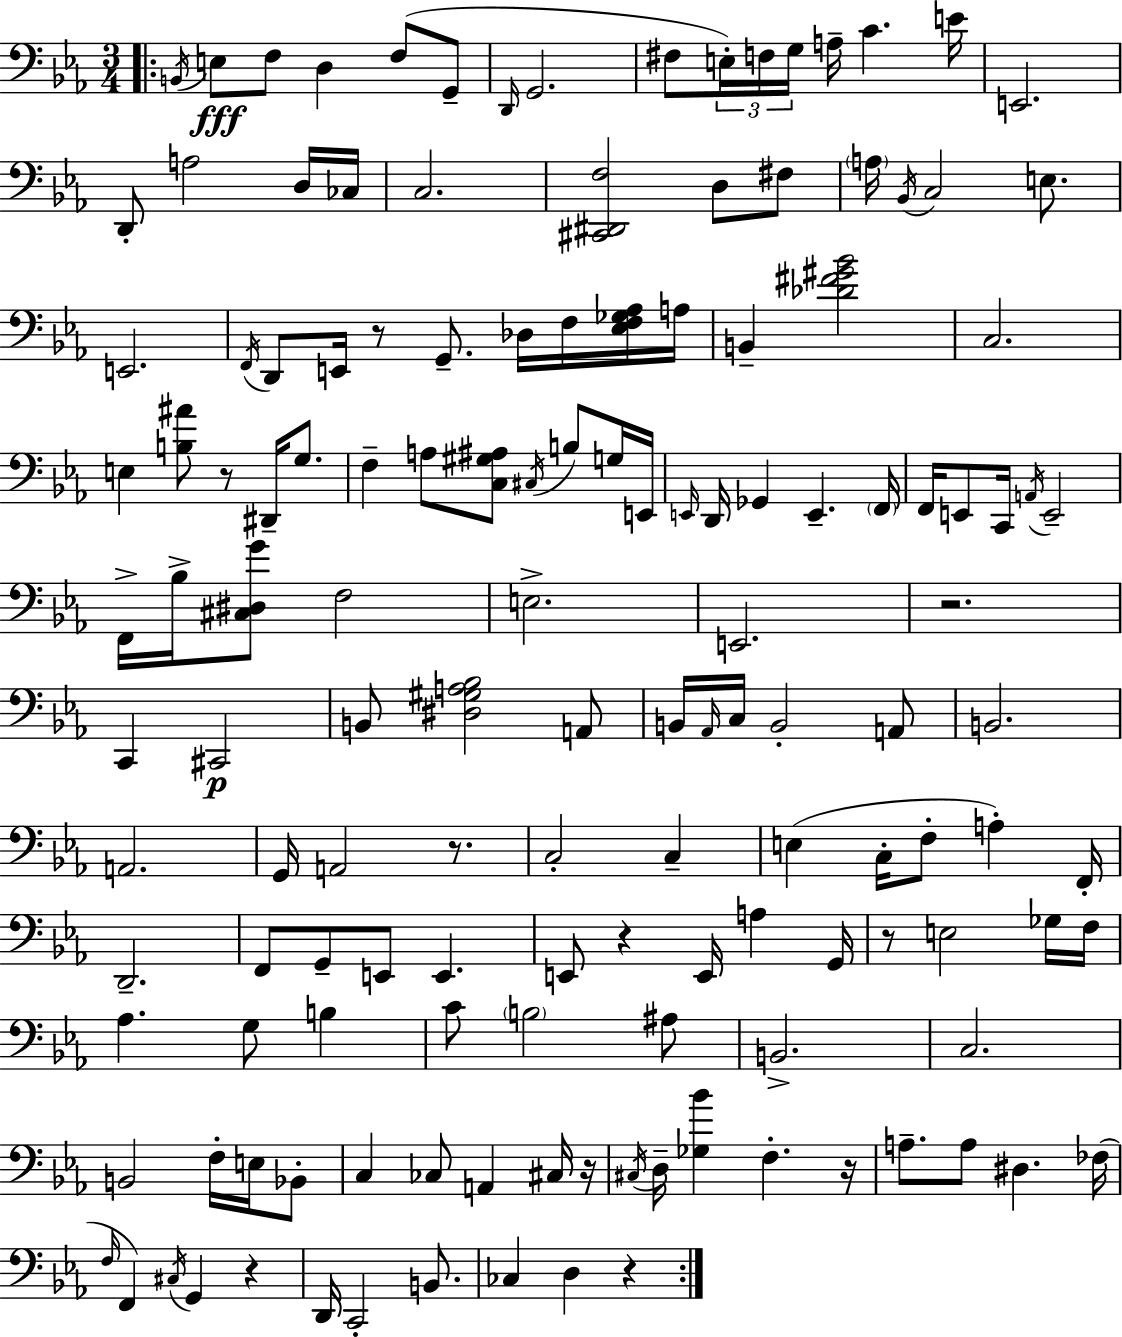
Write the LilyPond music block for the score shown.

{
  \clef bass
  \numericTimeSignature
  \time 3/4
  \key ees \major
  \repeat volta 2 { \bar ".|:" \acciaccatura { b,16 }\fff e8 f8 d4 f8( g,8-- | \grace { d,16 } g,2. | fis8 \tuplet 3/2 { e16-.) f16 g16 } a16-- c'4. e'16 | e,2. | \break d,8-. a2 d16 ces16 | c2. | <cis, dis, f>2 d8 fis8 | \parenthesize a16 \acciaccatura { bes,16 } c2 e8. | \break e,2. | \acciaccatura { f,16 } d,8 e,16 r8 g,8.-- des16 f16 <ees f ges aes>16 a16 | b,4-- <des' fis' gis' bes'>2 | c2. | \break e4 <b ais'>8 r8 dis,16-- g8. | f4-- a8 <c gis ais>8 \acciaccatura { cis16 } b8 g16 e,16 | \grace { e,16 } d,16 ges,4 e,4.-- \parenthesize f,16 | f,16 e,8 c,16 \acciaccatura { a,16 } e,2-- | \break f,16-> bes16-> <cis dis g'>8 f2 | e2.-> | e,2. | r2. | \break c,4 cis,2\p | b,8 <dis gis a bes>2 a,8 | b,16 \grace { aes,16 } c16 b,2-. a,8 | b,2. | \break a,2. | g,16 a,2 r8. | c2-. c4-- | e4( c16-. f8-. a4-.) f,16-. | \break d,2.-- | f,8 g,8-- e,8 e,4. | e,8 r4 e,16 a4 g,16 | r8 e2 ges16 f16 | \break aes4. g8 b4 | c'8 \parenthesize b2 ais8 | b,2.-> | c2. | \break b,2 f16-. e16 bes,8-. | c4 ces8 a,4 cis16 r16 | \acciaccatura { cis16 } d16-- <ges bes'>4 f4.-. r16 | a8.-- a8 dis4. fes16( | \break \grace { f16 } f,4) \acciaccatura { cis16 } g,4 r4 | d,16 c,2-. b,8. | ces4 d4 r4 | }
}